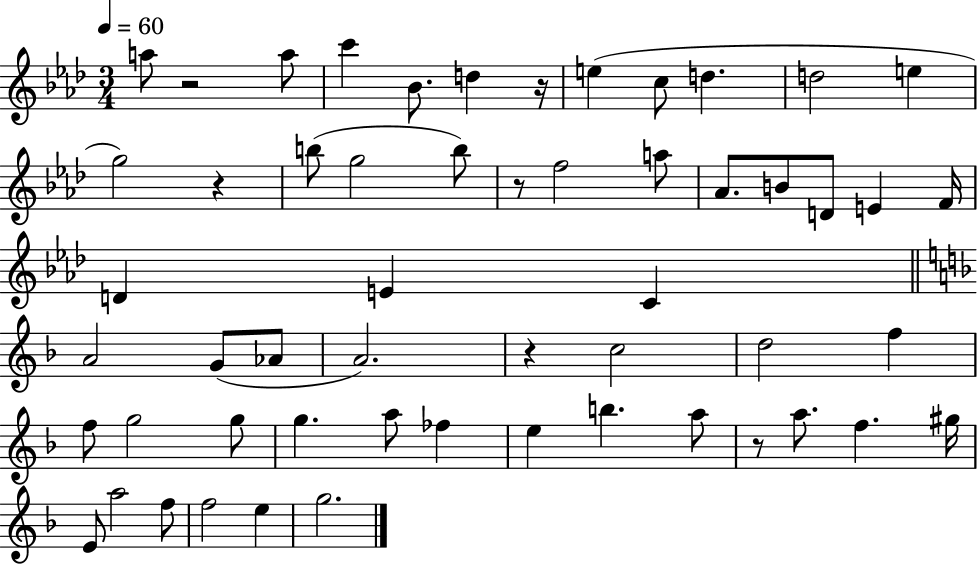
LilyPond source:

{
  \clef treble
  \numericTimeSignature
  \time 3/4
  \key aes \major
  \tempo 4 = 60
  a''8 r2 a''8 | c'''4 bes'8. d''4 r16 | e''4( c''8 d''4. | d''2 e''4 | \break g''2) r4 | b''8( g''2 b''8) | r8 f''2 a''8 | aes'8. b'8 d'8 e'4 f'16 | \break d'4 e'4 c'4 | \bar "||" \break \key f \major a'2 g'8( aes'8 | a'2.) | r4 c''2 | d''2 f''4 | \break f''8 g''2 g''8 | g''4. a''8 fes''4 | e''4 b''4. a''8 | r8 a''8. f''4. gis''16 | \break e'8 a''2 f''8 | f''2 e''4 | g''2. | \bar "|."
}